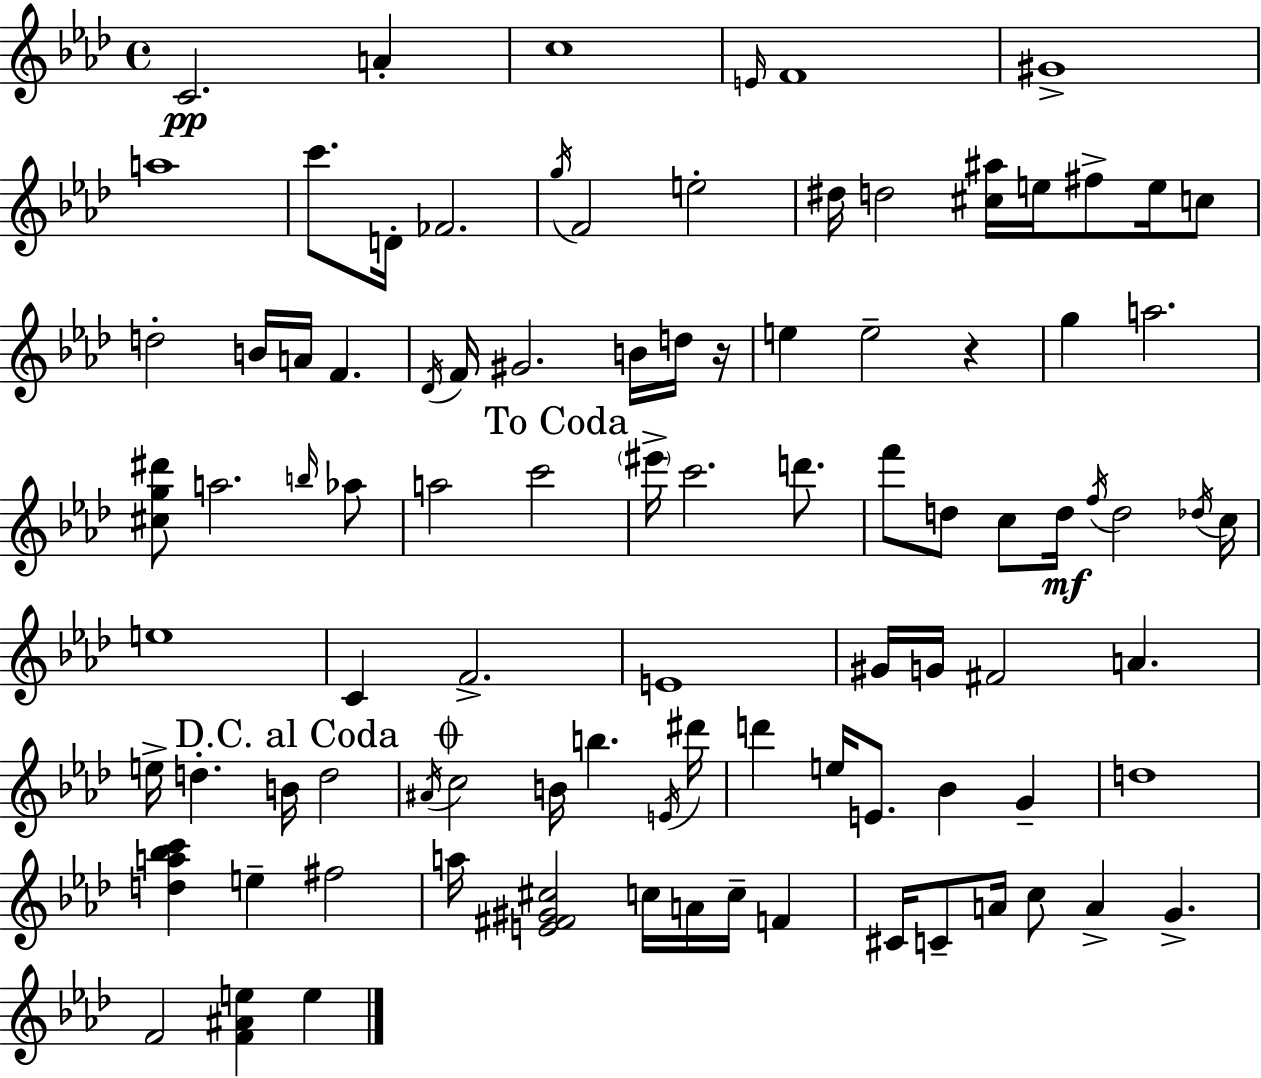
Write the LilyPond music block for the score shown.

{
  \clef treble
  \time 4/4
  \defaultTimeSignature
  \key aes \major
  c'2.\pp a'4-. | c''1 | \grace { e'16 } f'1 | gis'1-> | \break a''1 | c'''8. d'16-. fes'2. | \acciaccatura { g''16 } f'2 e''2-. | dis''16 d''2 <cis'' ais''>16 e''16 fis''8-> e''16 c''8 | \break d''2-. b'16 a'16 f'4. | \acciaccatura { des'16 } f'16 gis'2. b'16 d''16 r16 | e''4 e''2-- r4 | g''4 a''2. | \break <cis'' g'' dis'''>8 a''2. \grace { b''16 } aes''8 | a''2 c'''2 | \once \override Score.RehearsalMark.break-visibility = #begin-of-line-invisible \once \override Score.RehearsalMark.self-alignment-X = #RIGHT \mark "To Coda" \parenthesize eis'''16-> c'''2. d'''8. | f'''8 d''8 c''8 d''16\mf \acciaccatura { f''16 } d''2 \acciaccatura { des''16 } c''16 | \break e''1 | c'4 f'2.-> | e'1 | gis'16 g'16 fis'2 a'4. | \break e''16-> d''4.-. b'16 d''2 | \once \override Score.RehearsalMark.break-visibility = #begin-of-line-invisible \once \override Score.RehearsalMark.self-alignment-X = #RIGHT \mark "D.C. al Coda" \acciaccatura { ais'16 } <>^\markup { \musicglyph "scripts.coda" } c''2 b'16 b''4. \acciaccatura { e'16 } dis'''16 | d'''4 e''16 e'8. bes'4 g'4-- | d''1 | \break <d'' a'' bes'' c'''>4 e''4-- fis''2 | a''16 <e' fis' gis' cis''>2 c''16 a'16 c''16-- f'4 | cis'16 c'8-- a'16 c''8 a'4-> g'4.-> | f'2 <f' ais' e''>4 e''4 | \break \bar "|."
}